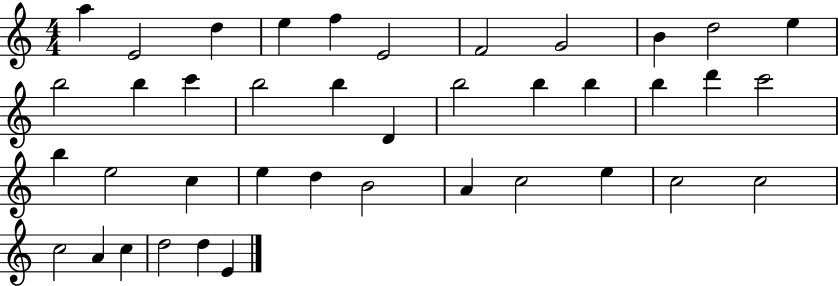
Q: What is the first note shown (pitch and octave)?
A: A5